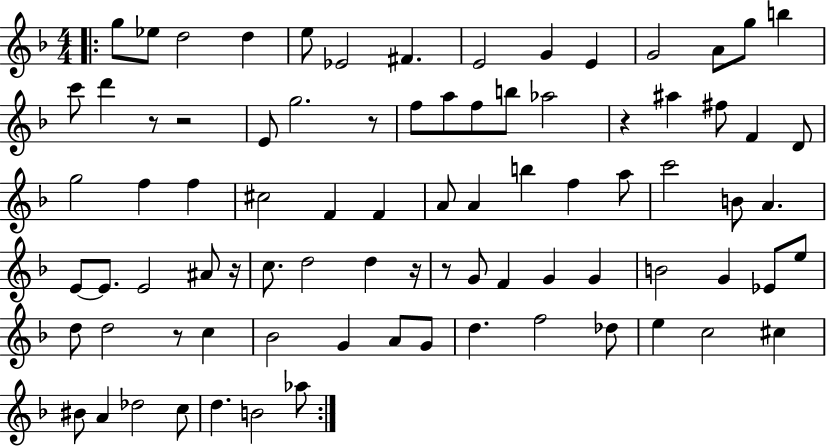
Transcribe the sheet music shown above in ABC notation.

X:1
T:
M:4/4
L:1/8
K:F
|: g _e d4 d2 | e _E4 ^F3 | E4 G2 E2 | G4 A g =b2 |
c' d'2 z z4 | E g6 z | f a f =b _a4 | z2 ^a2 ^f =F2 D |
g4 f2 f2 | ^c4 F2 F2 | A A2 =b2 f2 a | c'4 =B A3 |
E- E3/2 E4 ^A z/2 | c3/2 d4 d2 z/2 | z G F2 G2 G2 | =B4 G2 _E =e |
d d4 z c2 | B4 G2 A G | d3 f4 _d | e2 c4 ^c2 |
^B A2 _d4 c | d3 =B4 _a :|